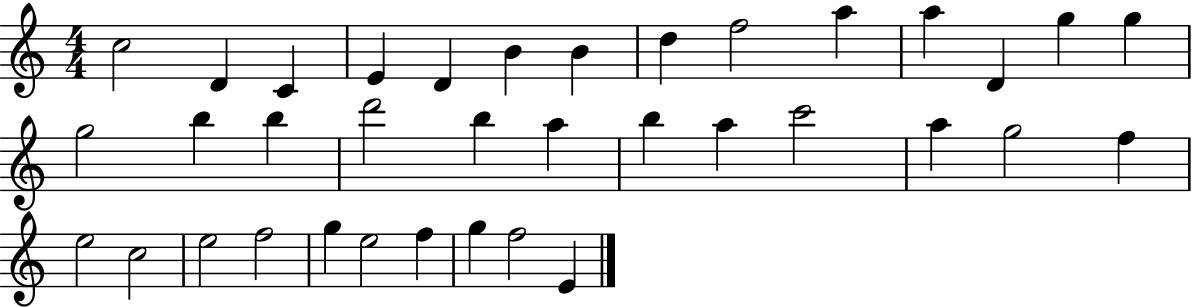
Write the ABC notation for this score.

X:1
T:
M:4/4
L:1/8
K:C
c4 D2 C2 | E2 D2 B2 B2 | d2 f4 a2 | a2 D2 g2 g2 |
g4 b2 b2 | d'4 b2 a2 | b2 a2 c'4 | a2 g4 f2 |
e4 c4 | e4 f4 | g2 e4 f2 | g2 f4 E2 |]